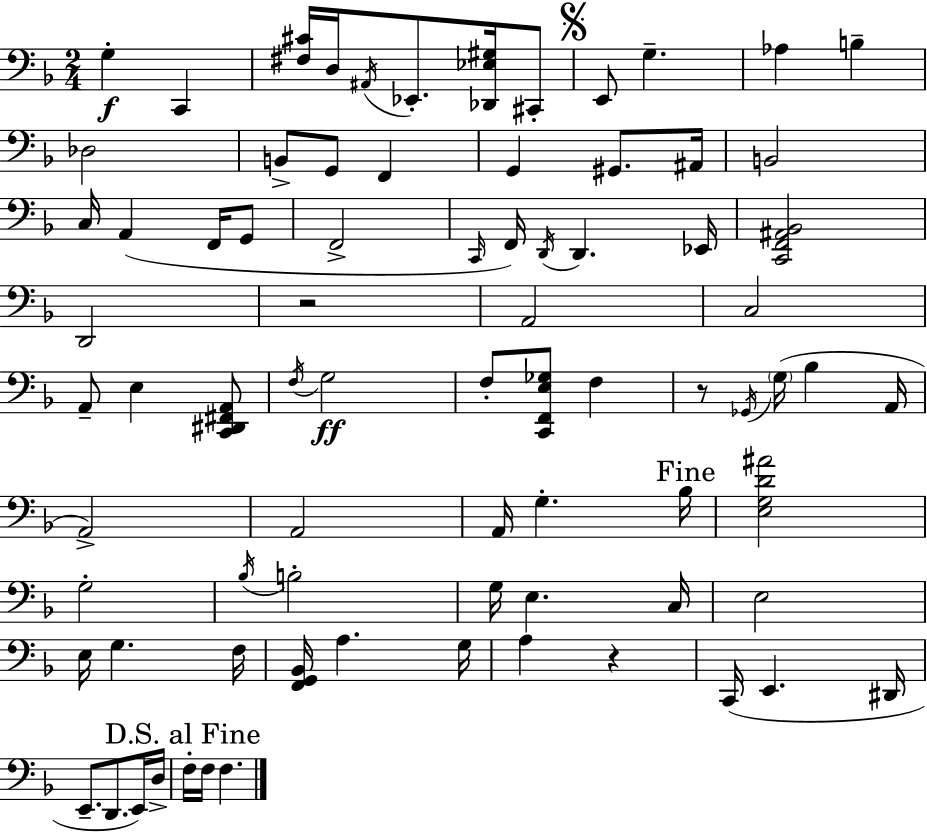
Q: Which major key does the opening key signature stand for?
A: F major